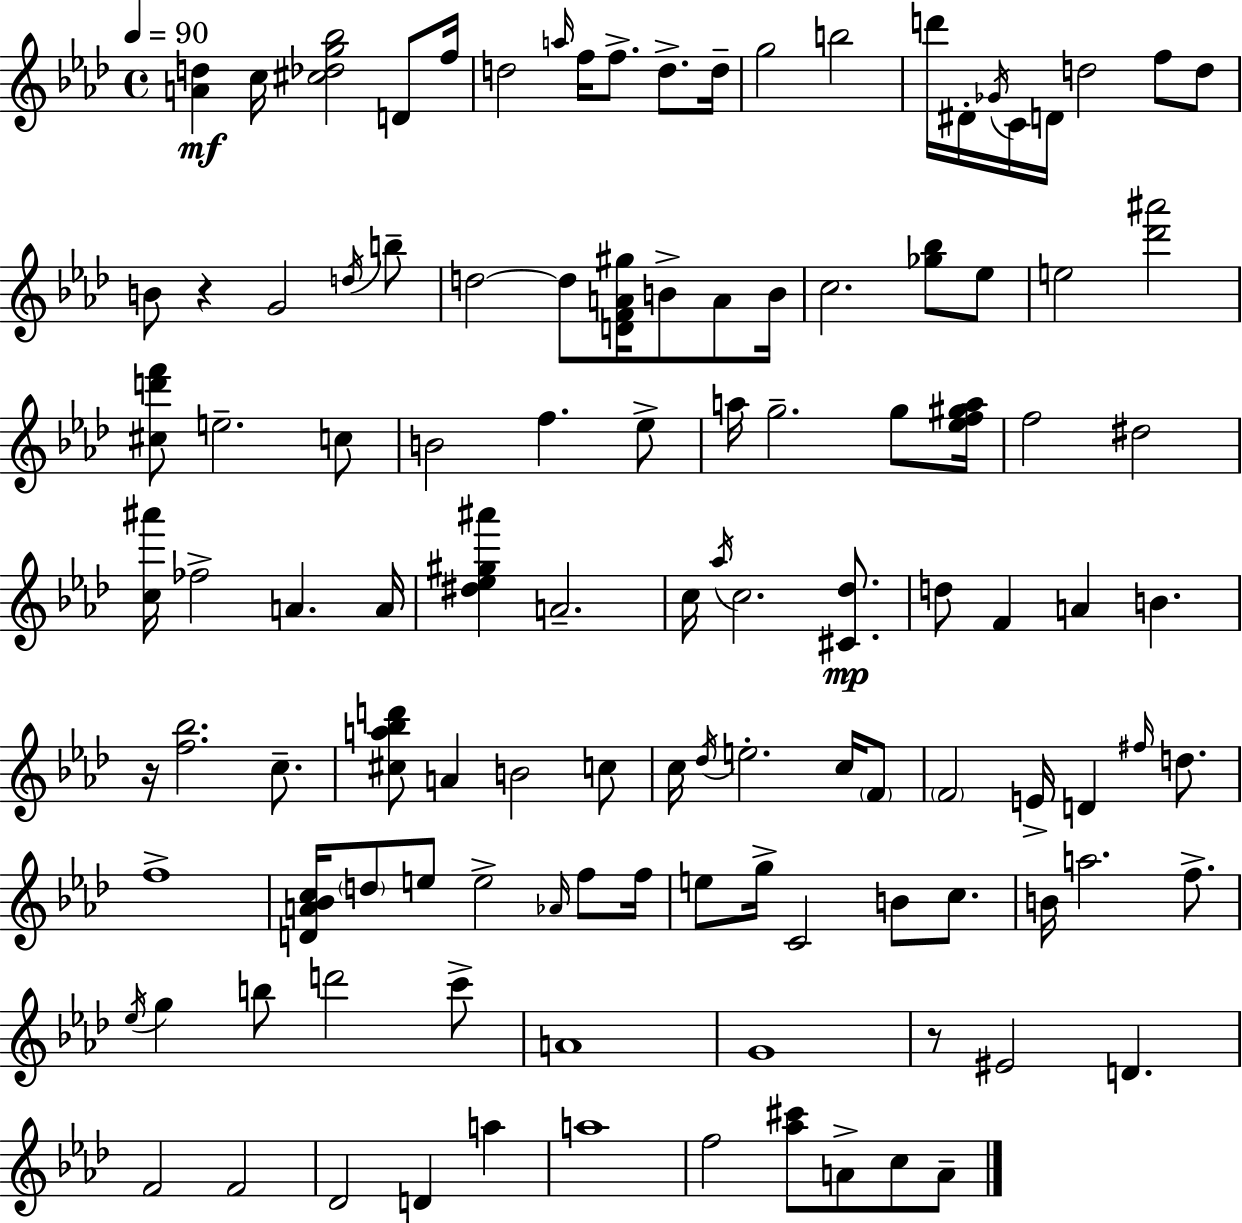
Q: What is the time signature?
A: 4/4